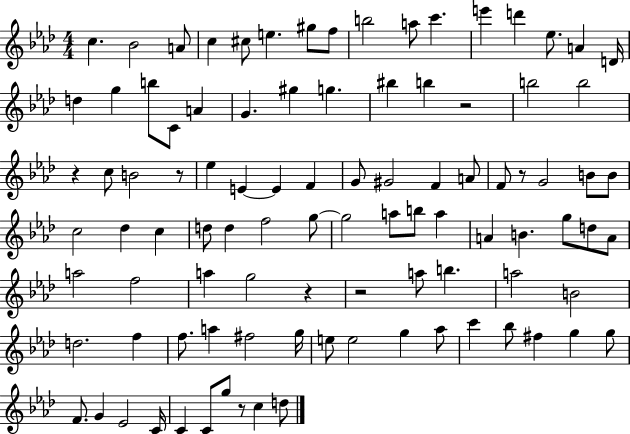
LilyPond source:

{
  \clef treble
  \numericTimeSignature
  \time 4/4
  \key aes \major
  c''4. bes'2 a'8 | c''4 cis''8 e''4. gis''8 f''8 | b''2 a''8 c'''4. | e'''4 d'''4 ees''8. a'4 d'16 | \break d''4 g''4 b''8 c'8 a'4 | g'4. gis''4 g''4. | bis''4 b''4 r2 | b''2 b''2 | \break r4 c''8 b'2 r8 | ees''4 e'4~ e'4 f'4 | g'8 gis'2 f'4 a'8 | f'8 r8 g'2 b'8 b'8 | \break c''2 des''4 c''4 | d''8 d''4 f''2 g''8~ | g''2 a''8 b''8 a''4 | a'4 b'4. g''8 d''8 a'8 | \break a''2 f''2 | a''4 g''2 r4 | r2 a''8 b''4. | a''2 b'2 | \break d''2. f''4 | f''8. a''4 fis''2 g''16 | e''8 e''2 g''4 aes''8 | c'''4 bes''8 fis''4 g''4 g''8 | \break f'8. g'4 ees'2 c'16 | c'4 c'8 g''8 r8 c''4 d''8 | \bar "|."
}